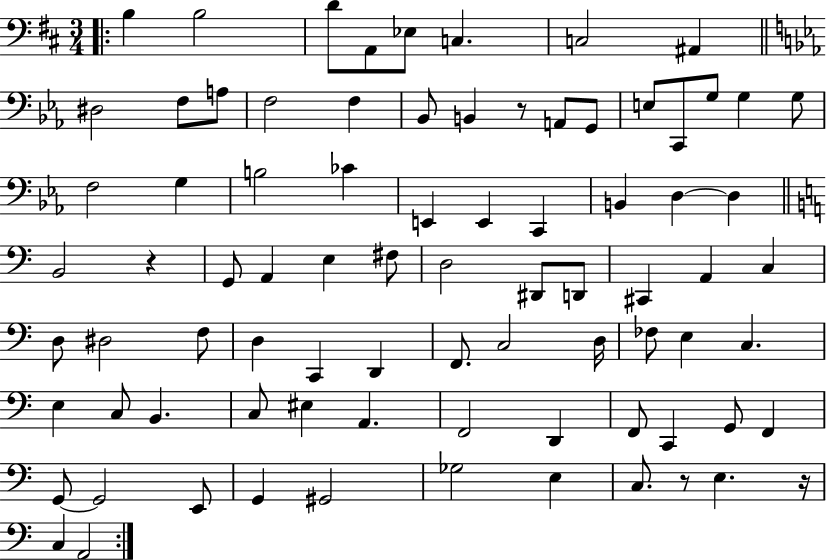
{
  \clef bass
  \numericTimeSignature
  \time 3/4
  \key d \major
  \repeat volta 2 { \bar ".|:" b4 b2 | d'8 a,8 ees8 c4. | c2 ais,4 | \bar "||" \break \key c \minor dis2 f8 a8 | f2 f4 | bes,8 b,4 r8 a,8 g,8 | e8 c,8 g8 g4 g8 | \break f2 g4 | b2 ces'4 | e,4 e,4 c,4 | b,4 d4~ d4 | \break \bar "||" \break \key a \minor b,2 r4 | g,8 a,4 e4 fis8 | d2 dis,8 d,8 | cis,4 a,4 c4 | \break d8 dis2 f8 | d4 c,4 d,4 | f,8. c2 d16 | fes8 e4 c4. | \break e4 c8 b,4. | c8 eis4 a,4. | f,2 d,4 | f,8 c,4 g,8 f,4 | \break g,8~ g,2 e,8 | g,4 gis,2 | ges2 e4 | c8. r8 e4. r16 | \break c4 a,2 | }
}